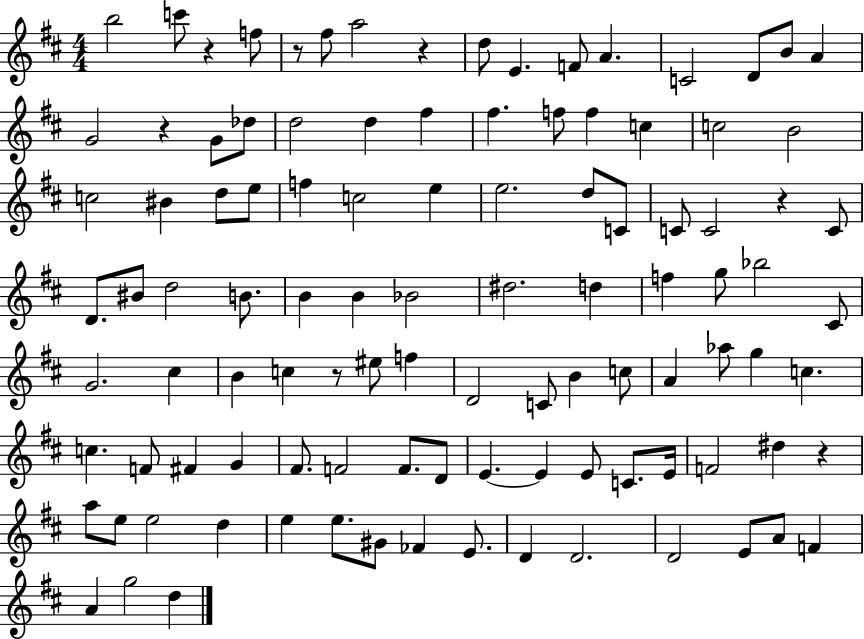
B5/h C6/e R/q F5/e R/e F#5/e A5/h R/q D5/e E4/q. F4/e A4/q. C4/h D4/e B4/e A4/q G4/h R/q G4/e Db5/e D5/h D5/q F#5/q F#5/q. F5/e F5/q C5/q C5/h B4/h C5/h B#4/q D5/e E5/e F5/q C5/h E5/q E5/h. D5/e C4/e C4/e C4/h R/q C4/e D4/e. B#4/e D5/h B4/e. B4/q B4/q Bb4/h D#5/h. D5/q F5/q G5/e Bb5/h C#4/e G4/h. C#5/q B4/q C5/q R/e E#5/e F5/q D4/h C4/e B4/q C5/e A4/q Ab5/e G5/q C5/q. C5/q. F4/e F#4/q G4/q F#4/e. F4/h F4/e. D4/e E4/q. E4/q E4/e C4/e. E4/s F4/h D#5/q R/q A5/e E5/e E5/h D5/q E5/q E5/e. G#4/e Fb4/q E4/e. D4/q D4/h. D4/h E4/e A4/e F4/q A4/q G5/h D5/q